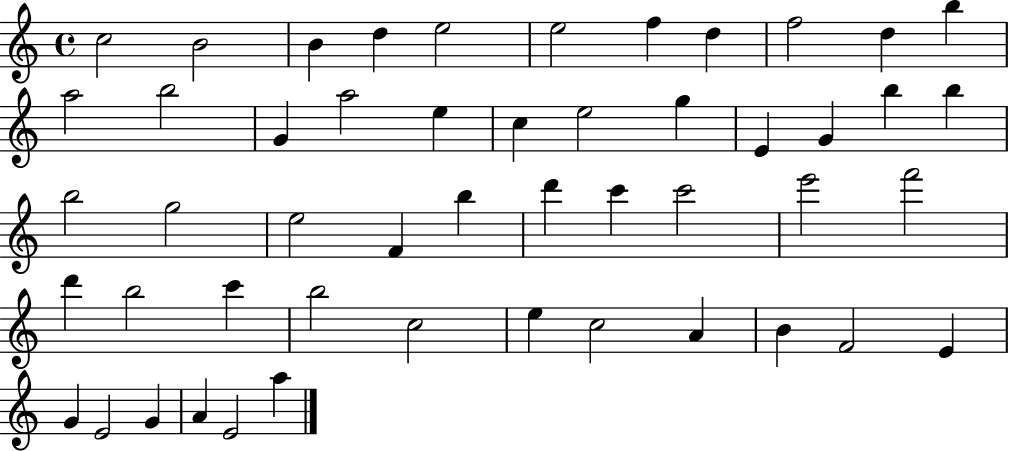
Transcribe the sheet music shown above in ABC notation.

X:1
T:
M:C
L:1/8
K:C
c4 B4 | B2 d2 e4 | e4 f2 d2 | f4 d2 b2 |
a4 b4 | G2 a4 e2 | c2 e4 g2 | E2 G2 b2 b2 |
b4 g4 | e4 F2 b2 | d'2 c'2 c'4 | e'4 f'4 |
d'2 b4 c'2 | b4 c4 | e2 c4 A2 | B2 F4 E2 |
G2 E4 G2 | A2 E4 a2 |]